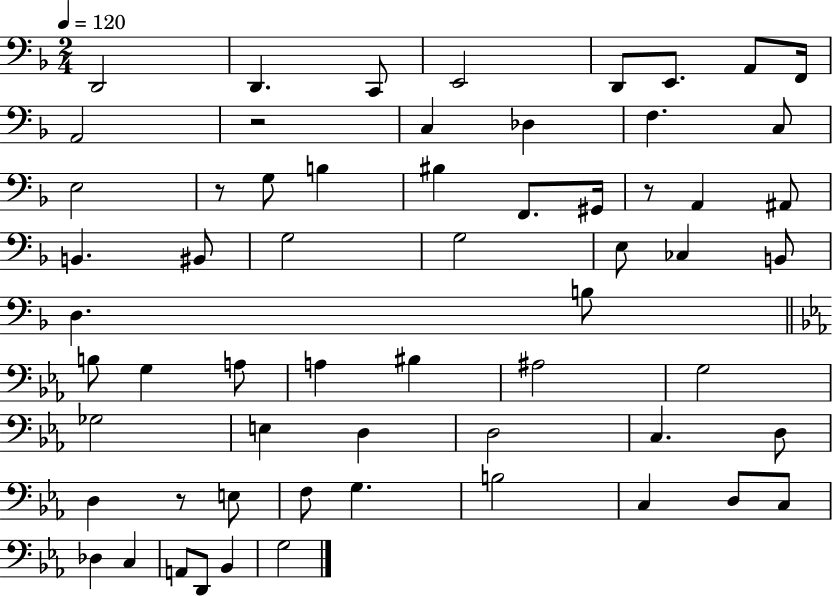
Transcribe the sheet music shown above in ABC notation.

X:1
T:
M:2/4
L:1/8
Q:1/4=120
K:F clef=bass
D,,4 | D,,3 C,, | E,,4 | D,, E,,3/2 A,, F,,/2 |
A,,4 | z4 | C,2 _D,2 | F,3 C, |
E,4 | z G, =B,2 | ^B,2 F,,3/2 ^G,,/2 | z A,,2 ^A,, |
=B,,3 ^B,, | G,4 | G,4 | E, _C,2 =B,, |
D,3 =B, ||
K:Eb clef=bass
=B, G,2 =A, | =A,2 ^B,2 | ^A,4 | G,4 |
_G,4 | =E,2 D,2 | D,4 | C,3 D, |
D,2 z =E, | F, G,3 | =B,4 | C,2 D, C, |
_D,2 C,2 | =A,, D,, B,,2 | G,4 |]